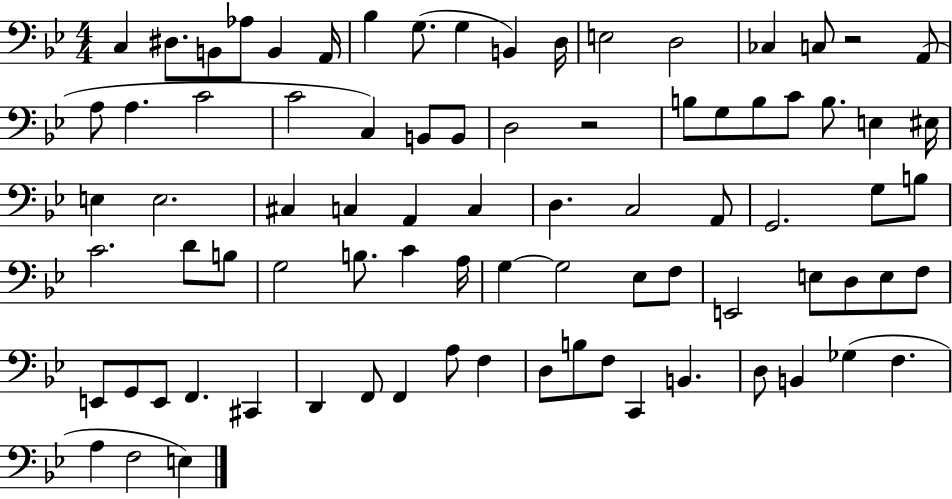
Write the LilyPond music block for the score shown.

{
  \clef bass
  \numericTimeSignature
  \time 4/4
  \key bes \major
  c4 dis8. b,8 aes8 b,4 a,16 | bes4 g8.( g4 b,4) d16 | e2 d2 | ces4 c8 r2 a,8( | \break a8 a4. c'2 | c'2 c4) b,8 b,8 | d2 r2 | b8 g8 b8 c'8 b8. e4 eis16 | \break e4 e2. | cis4 c4 a,4 c4 | d4. c2 a,8 | g,2. g8 b8 | \break c'2. d'8 b8 | g2 b8. c'4 a16 | g4~ g2 ees8 f8 | e,2 e8 d8 e8 f8 | \break e,8 g,8 e,8 f,4. cis,4 | d,4 f,8 f,4 a8 f4 | d8 b8 f8 c,4 b,4. | d8 b,4 ges4( f4. | \break a4 f2 e4) | \bar "|."
}